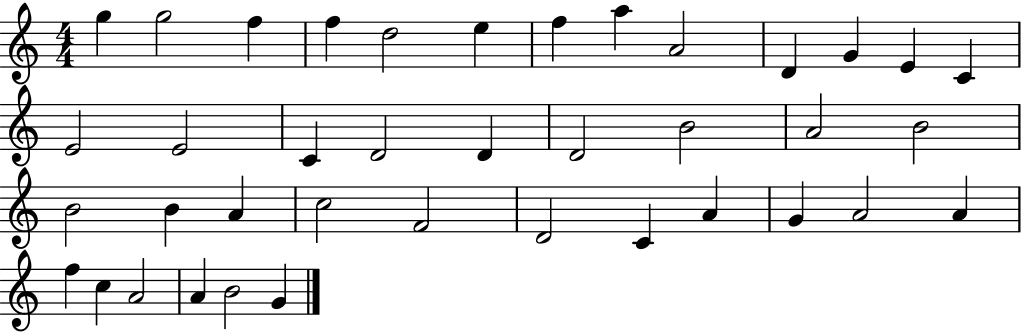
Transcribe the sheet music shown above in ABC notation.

X:1
T:
M:4/4
L:1/8
K:C
g2 g4 f2 | f2 d4 e2 | f2 a2 A4 | D2 G2 E2 C2 |
E4 E4 | C2 D4 D2 | D4 B4 | A4 B4 |
B4 B2 A2 | c4 F4 | D4 C2 A2 | G2 A4 A2 |
f2 c2 A4 | A2 B4 G2 |]